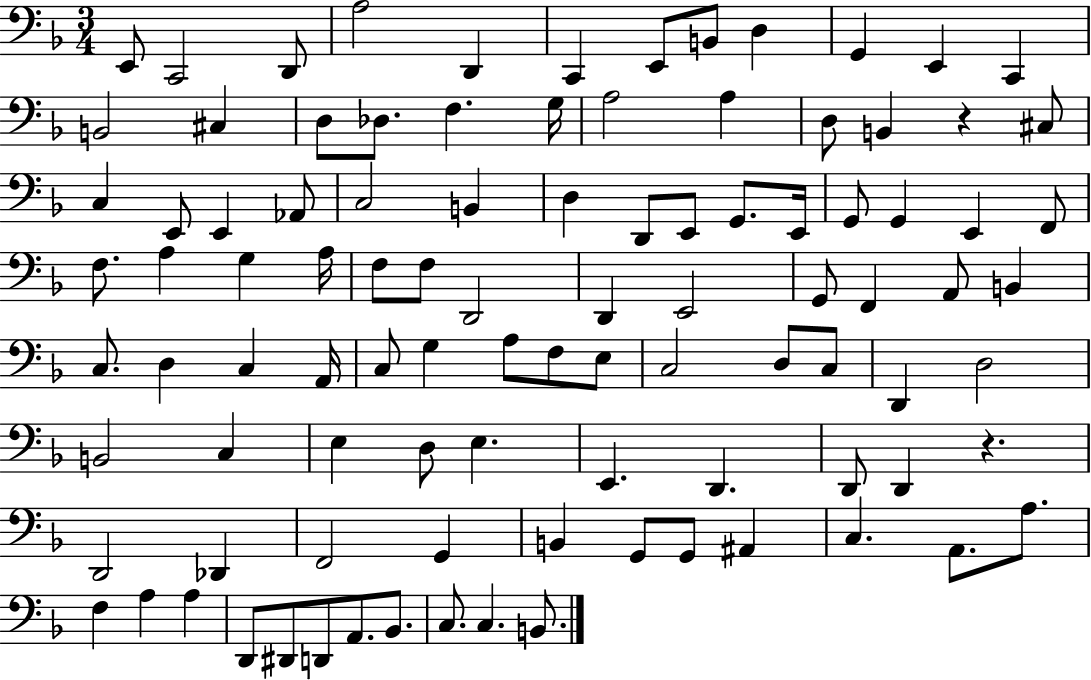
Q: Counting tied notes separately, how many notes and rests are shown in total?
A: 98